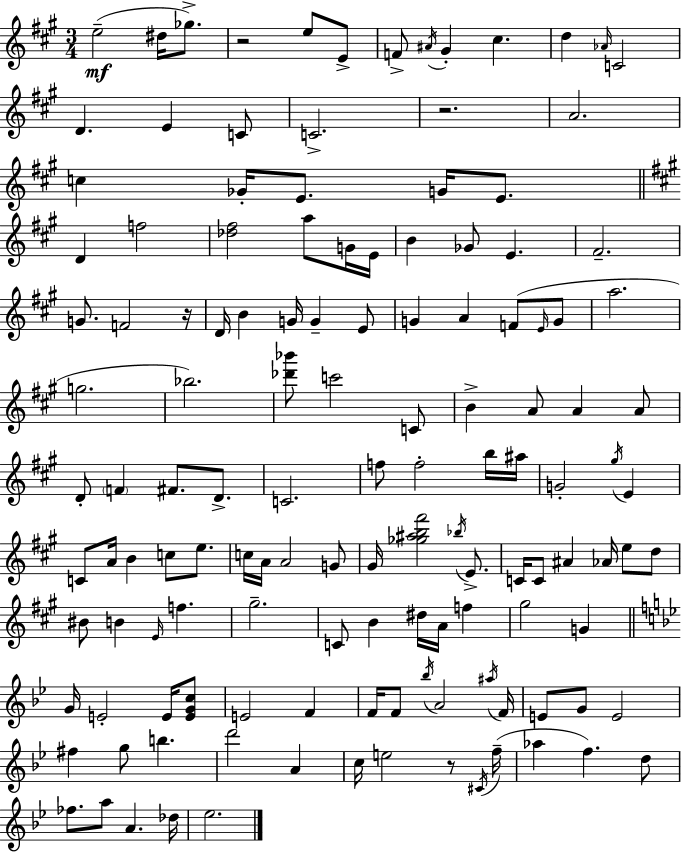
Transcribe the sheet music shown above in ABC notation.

X:1
T:
M:3/4
L:1/8
K:A
(!mf!!tenuto!e4 ^d/2 !accent!_g3/2) | z4 e !accent!E | !accent!=F {/^A/2} .G2 c3 | d2 {_A/2} =C4 |
D3 E2 =C | !accent!=C6 | z6 | A6 |
=c2 ._G/2 E3/2 =G/2 E3/2 ||
K:A
D2 =f4 | [_df]4 a =G/2 E/2 | B2 _G E3 | !tenuto!F6 |
=G3/2 =F4 z/2 | D/2 B2 =G/2 !tenuto!=G2 E | =G2 A2 (=F {E/2} =G | a6 |
=g6 | _b6) | [_d'_b'] =c'4 =C | !accent!B2 A A2 A |
.D =F2 ^F3/2 !accent!D3/2 | =C6 | =f .=f4 b/2 ^a/2 | .=G4 {/^g/2} E2 |
=C A/2 B2 =c e3/2 | =c/2 A/2 A4 =G | G/2 [_g^abf']4 {/_b/2} !accent!E3/2 | =C/2 =C ^A2 _A/2 e d |
^B =B2 {E/2} =f3 | !tenuto!g6 | =C B2 ^d/2 A/2 =f2 | g4 =G2 ||
K:Bb
G/2 .=E4 =E/2 [=EGc] | =E4 F2 | F/2 F {/b/2} A4 {/^a/2} F/2 | =E G =E4 |
^f2 g =b3 | d'4 A2 | c/2 =e4 z {/^C/2} (!tenuto!f/2 | _a2 f3) d |
_f3/2 a A3 _d/2 | e6 |]